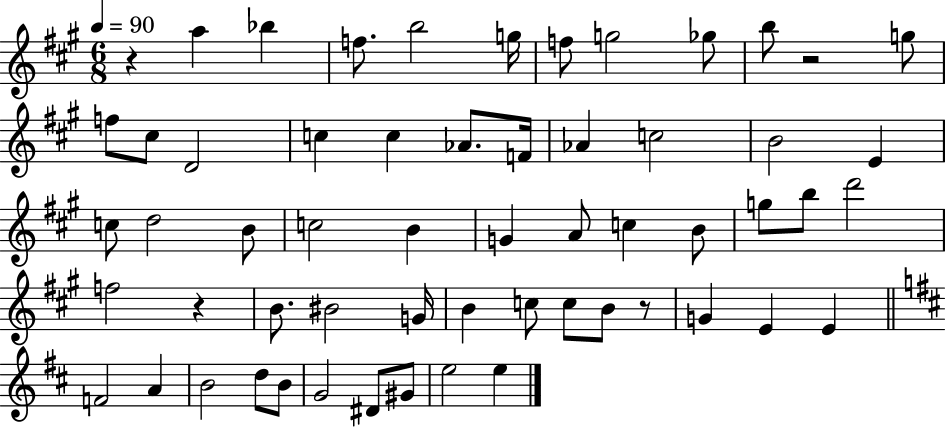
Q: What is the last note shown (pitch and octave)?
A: E5